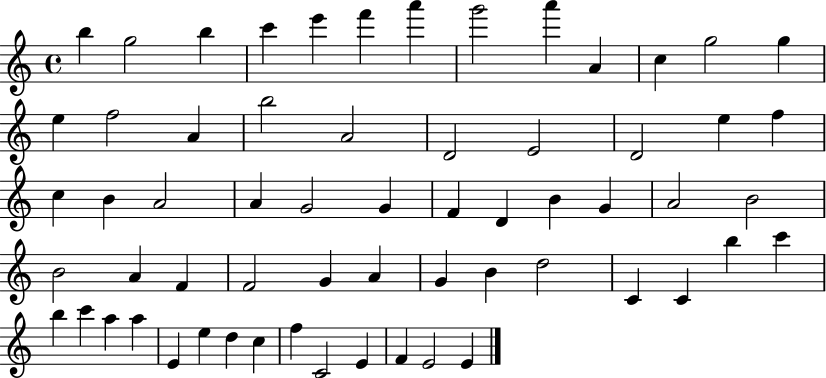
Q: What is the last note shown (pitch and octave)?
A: E4